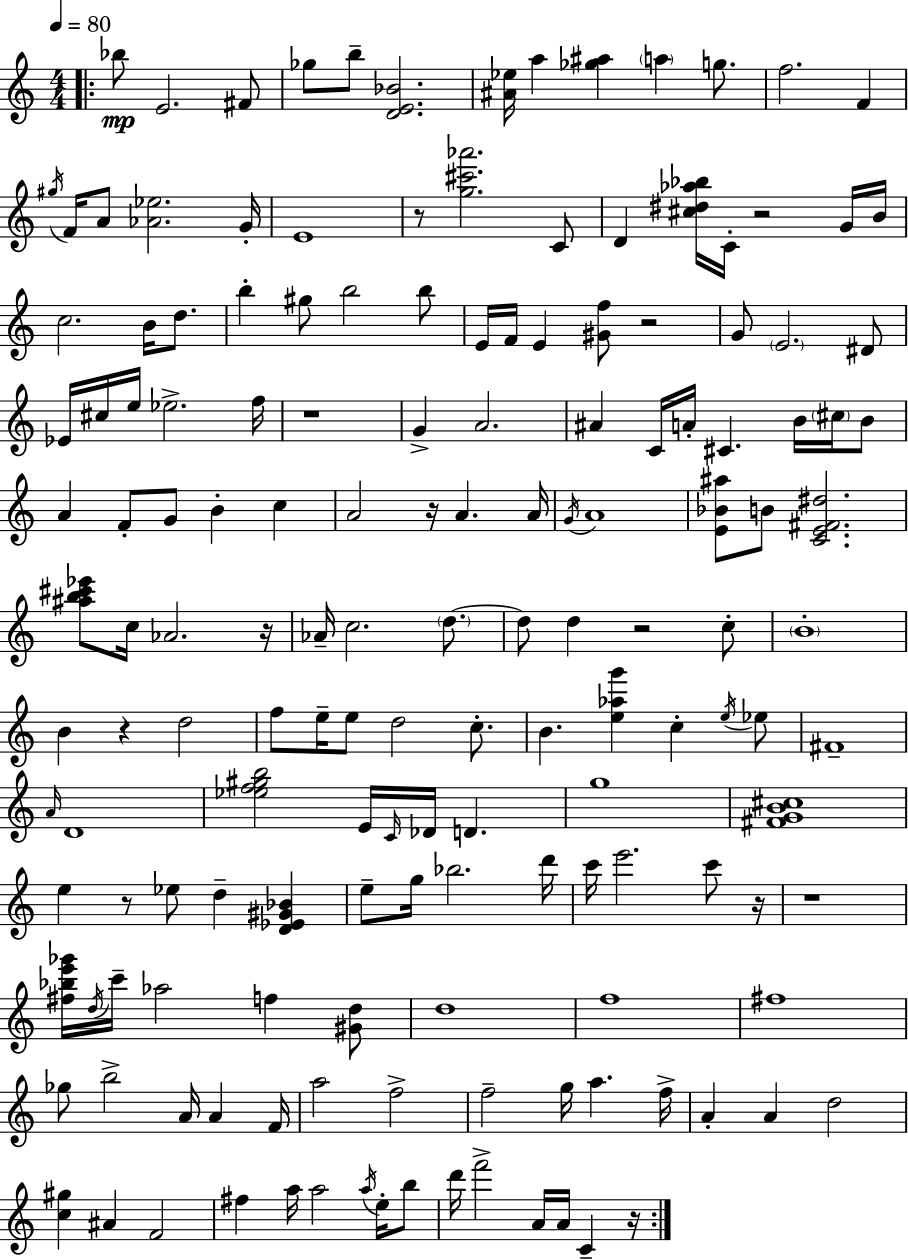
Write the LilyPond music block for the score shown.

{
  \clef treble
  \numericTimeSignature
  \time 4/4
  \key c \major
  \tempo 4 = 80
  \repeat volta 2 { \bar ".|:" bes''8\mp e'2. fis'8 | ges''8 b''8-- <d' e' bes'>2. | <ais' ees''>16 a''4 <ges'' ais''>4 \parenthesize a''4 g''8. | f''2. f'4 | \break \acciaccatura { gis''16 } f'16 a'8 <aes' ees''>2. g'16-. | e'1 | r8 <g'' cis''' aes'''>2. c'8 | d'4 <cis'' dis'' aes'' bes''>16 c'16-. r2 g'16 b'16 | \break c''2. b'16 d''8. | b''4-. gis''8 b''2 b''8 | e'16 f'16 e'4 <gis' f''>8 r2 | g'8 \parenthesize e'2. dis'8 | \break ees'16 cis''16 e''16 ees''2.-> f''16 | r1 | g'4-> a'2. | ais'4 c'16 a'16-. cis'4. b'16 \parenthesize cis''16 b'8 | \break a'4 f'8-. g'8 b'4-. c''4 | a'2 r16 a'4. a'16 | \acciaccatura { g'16 } a'1 | <e' bes' ais''>8 b'8 <c' e' fis' dis''>2. | \break <ais'' b'' cis''' ees'''>8 c''16 aes'2. r16 | aes'16-- c''2. \parenthesize d''8.~ | d''8 d''4 r2 c''8-. | \parenthesize b'1-. | \break b'4 r4 d''2 | f''8 e''16-- e''8 d''2 c''8.-. | b'4. <e'' aes'' g'''>4 c''4-. \acciaccatura { e''16 } ees''8 | fis'1-- | \break \grace { a'16 } d'1 | <ees'' f'' gis'' b''>2 e'16 \grace { c'16 } des'16 d'4. | g''1 | <fis' g' b' cis''>1 | \break e''4 r8 ees''8 d''4-- <d' ees' gis' bes'>4 | e''8-- g''16 bes''2. d'''16 | c'''16 e'''2. c'''8 r16 | r1 | \break <fis'' bes'' e''' ges'''>16 \acciaccatura { d''16 } c'''16-- aes''2 f''4 <gis' d''>8 | d''1 | f''1 | fis''1 | \break ges''8 b''2-> a'16 a'4 f'16 | a''2 f''2-> | f''2-- g''16 a''4. f''16-> | a'4-. a'4 d''2 | \break <c'' gis''>4 ais'4 f'2 | fis''4 a''16 a''2 \acciaccatura { a''16 } e''16-. b''8 | d'''16 f'''2-> a'16 a'16 c'4-- r16 | }
}